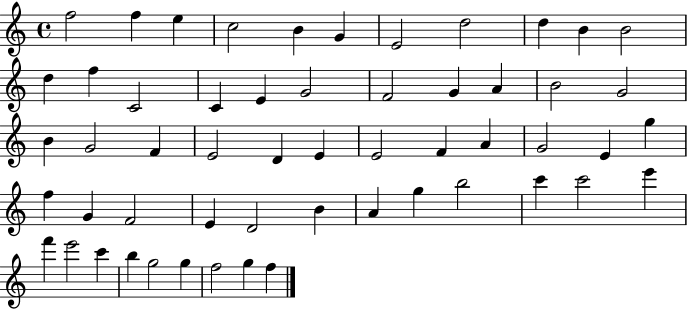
X:1
T:
M:C
L:1/8
K:C
f4 f2 e2 | c4 B2 G2 | E4 d4 | d2 B2 B4 |
d2 f2 C4 | C2 E2 G4 | F4 G2 A2 | B4 G4 |
B2 G4 F2 | E4 D2 E2 | E4 F2 A2 | G4 E2 g2 |
f2 G2 F4 | E2 D4 B2 | A2 g2 b4 | c'2 c'4 e'2 |
f'2 e'4 c'2 | b2 g4 g2 | f4 g2 f2 |]